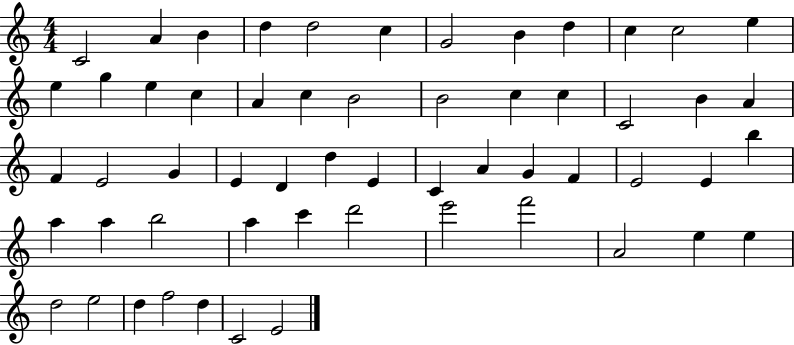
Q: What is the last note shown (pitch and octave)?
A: E4